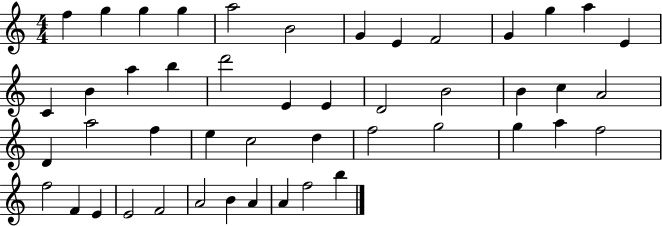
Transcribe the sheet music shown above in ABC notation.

X:1
T:
M:4/4
L:1/8
K:C
f2 g2 g2 g2 | a4 B4 | G2 E2 F4 | G2 g2 a2 E2 |
C2 B2 a2 b2 | d'4 E2 E2 | D4 B4 | B2 c2 A4 |
D2 a4 f2 | e2 c4 d2 | f4 g4 | g2 a2 f4 |
f4 F2 E2 | E4 F4 | A4 B2 A2 | A2 f4 b2 |]